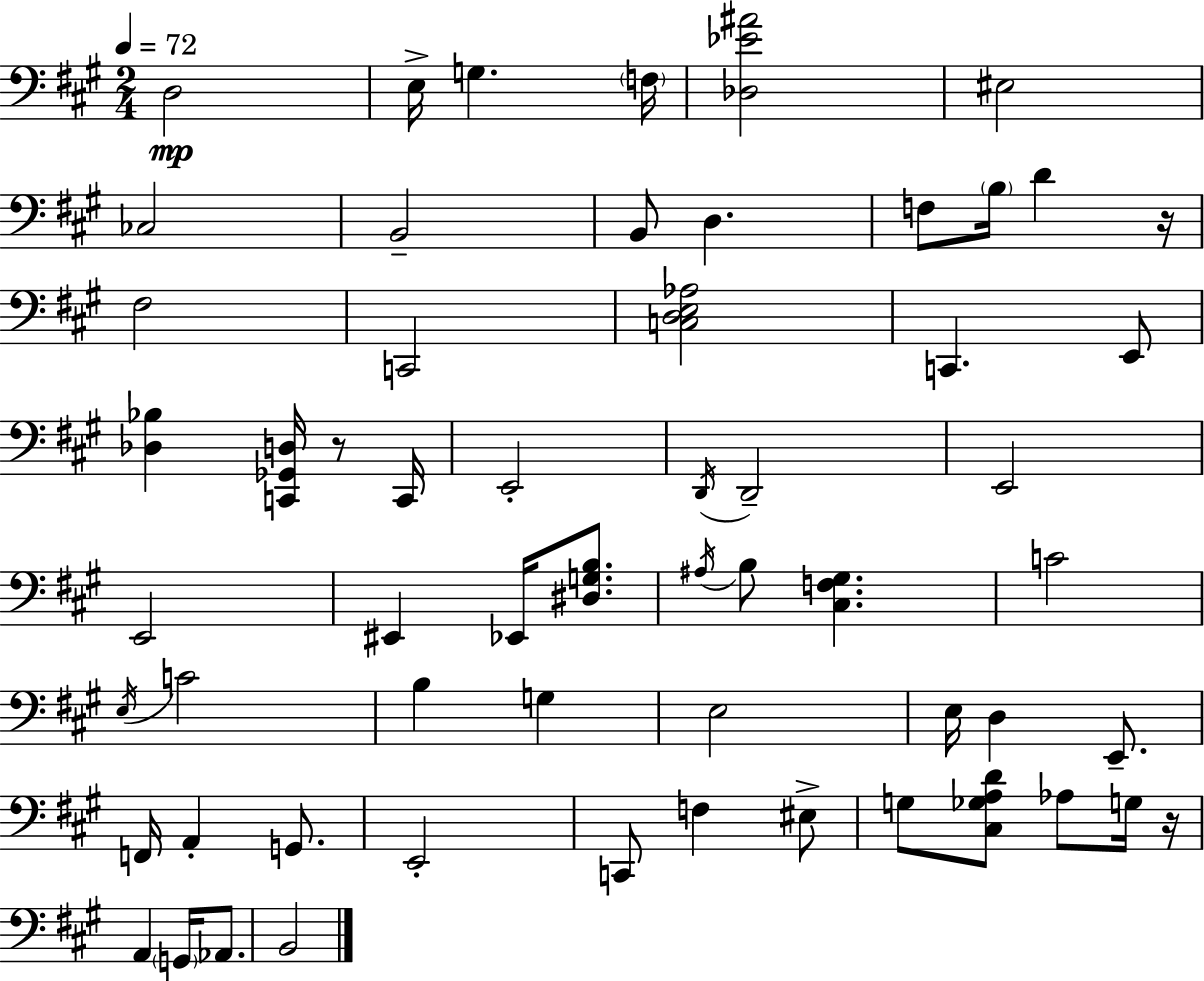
X:1
T:
M:2/4
L:1/8
Q:1/4=72
K:A clef=bass
!mp!D,4 | !accent!E,/2 =G,3 =F,/2 | [_D,_E^A]4 | ^E,4 |
_C,4 | !tenuto!B,,4 | B,, D,3 | =F, B,/2 D2 z/2 |
F,4 | =C,,4 | [=C,D,E,_A,]4 | =C,,3 E,, |
[_D,_B,]2 [=C,,_G,,=D,]/2 z =C,,/2 | .E,,4 | {/D,,/2} !tenuto!D,,4 | E,,4 |
E,,4 | ^E,,2 _E,,/2 [^D,=G,B,]3/2 | {/^A,/2} B, [C,=F,G,]3 | =C4 |
{/E,/2} =C4 | B,2 =G,2 | E,4 | E,/2 D,2 !tenuto!E,,3/2 |
=F,,/2 .A,,2 =G,,3/2 | .E,,4 | =C,, =F,2 !accent!^E, | =G, [C,_G,A,D] _A, =G,/2 z/2 |
A,,2 =G,,/2 _A,,3/2 | B,,4 |]